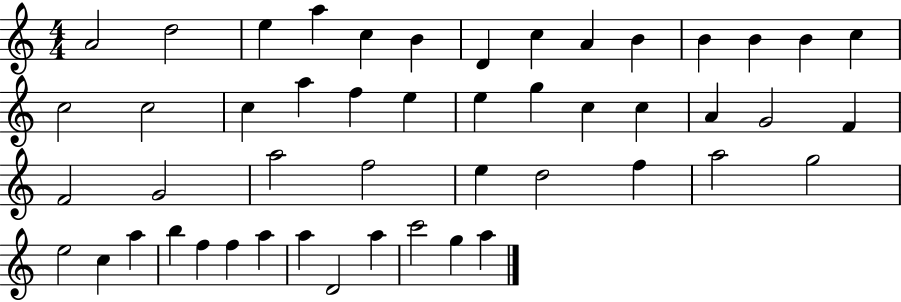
X:1
T:
M:4/4
L:1/8
K:C
A4 d4 | e2 a2 c2 B2 | D2 c2 A2 B2 | B2 B2 B2 c2 |
c4 c4 | c2 a2 f2 e2 | e2 g2 c2 c2 | A2 G4 F2 |
F4 G4 | a4 f4 | e2 d4 f2 | a4 g4 |
e4 c2 a2 | b2 f2 f2 a2 | a2 D4 a2 | c'4 g2 a2 |]